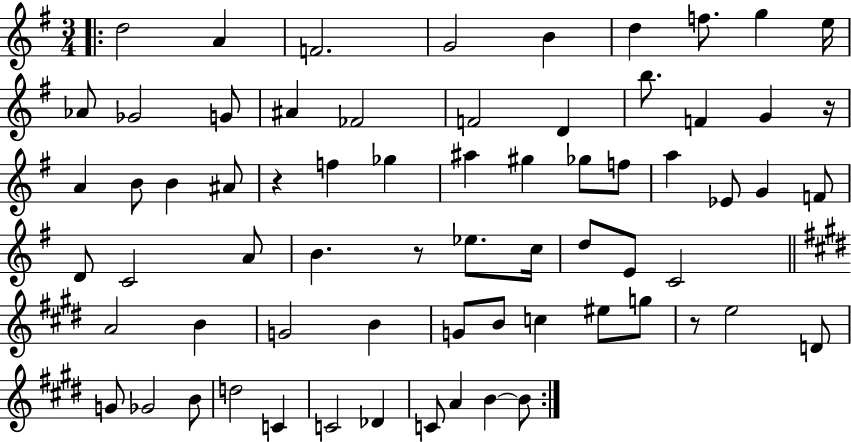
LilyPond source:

{
  \clef treble
  \numericTimeSignature
  \time 3/4
  \key g \major
  \repeat volta 2 { \bar ".|:" d''2 a'4 | f'2. | g'2 b'4 | d''4 f''8. g''4 e''16 | \break aes'8 ges'2 g'8 | ais'4 fes'2 | f'2 d'4 | b''8. f'4 g'4 r16 | \break a'4 b'8 b'4 ais'8 | r4 f''4 ges''4 | ais''4 gis''4 ges''8 f''8 | a''4 ees'8 g'4 f'8 | \break d'8 c'2 a'8 | b'4. r8 ees''8. c''16 | d''8 e'8 c'2 | \bar "||" \break \key e \major a'2 b'4 | g'2 b'4 | g'8 b'8 c''4 eis''8 g''8 | r8 e''2 d'8 | \break g'8 ges'2 b'8 | d''2 c'4 | c'2 des'4 | c'8 a'4 b'4~ b'8 | \break }
}